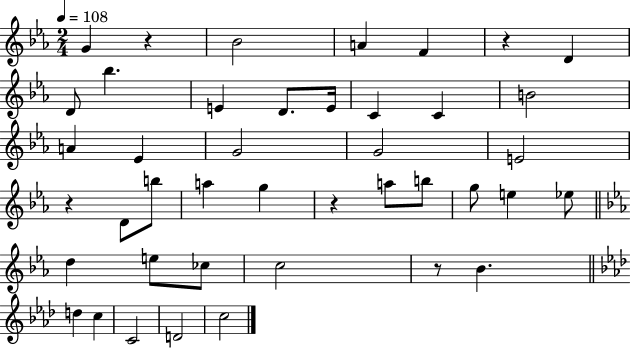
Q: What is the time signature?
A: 2/4